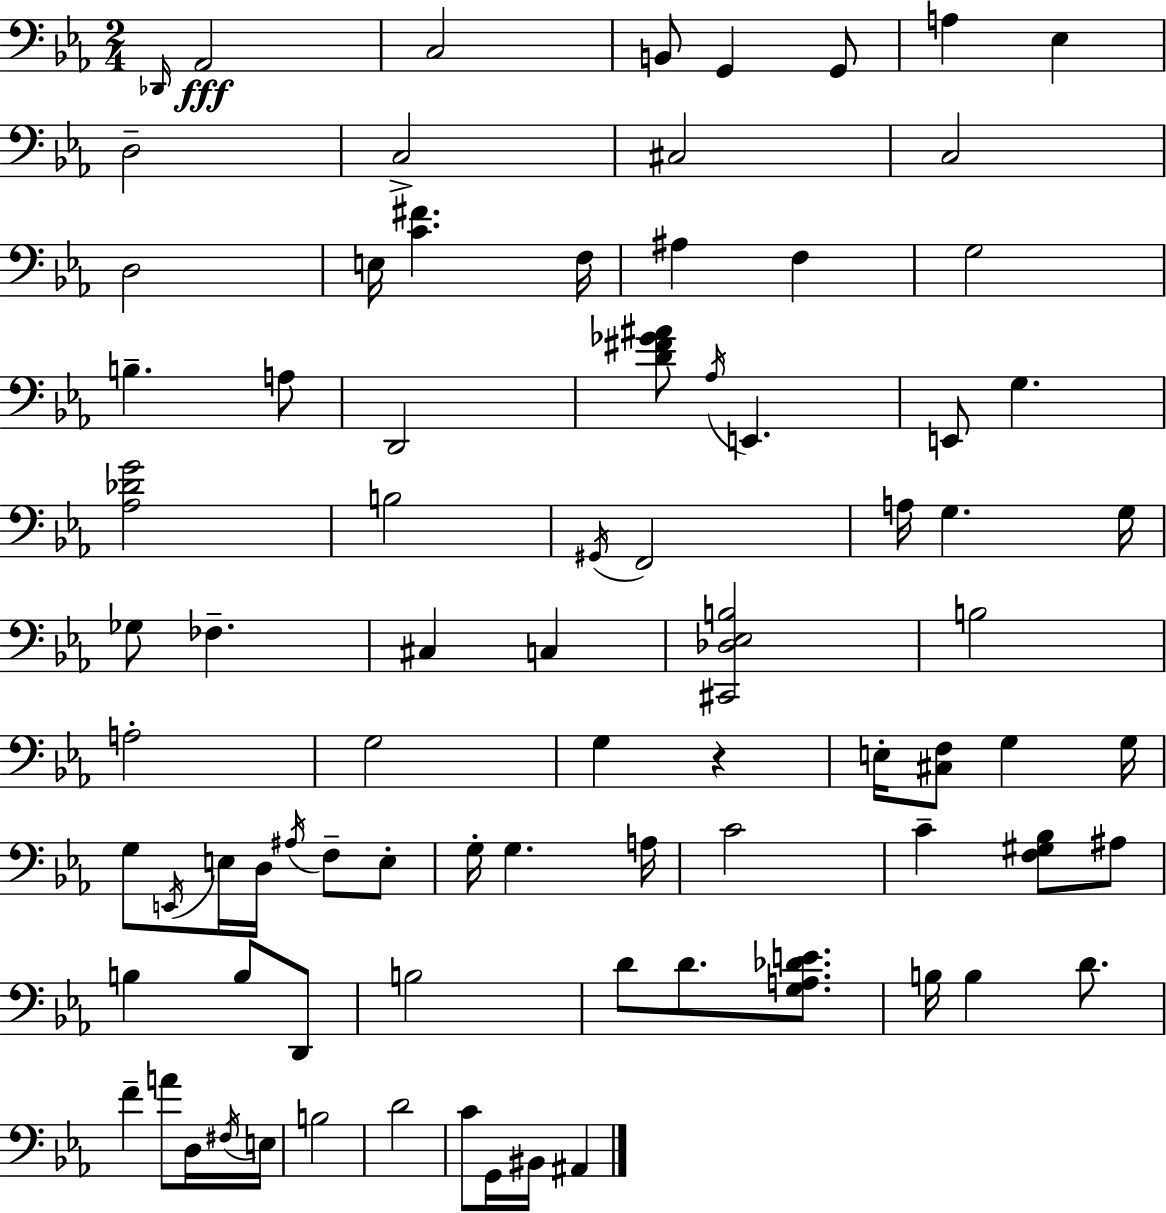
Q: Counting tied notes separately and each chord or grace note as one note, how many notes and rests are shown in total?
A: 83